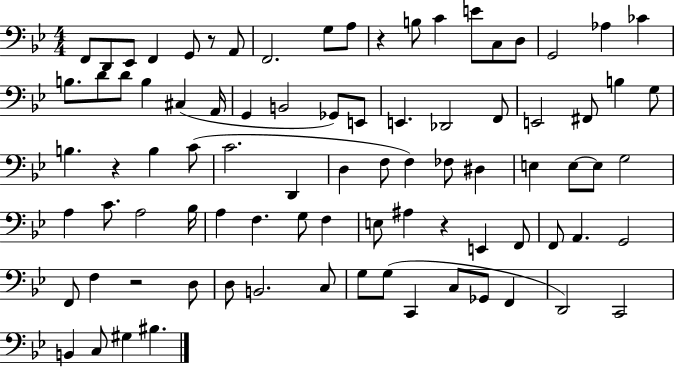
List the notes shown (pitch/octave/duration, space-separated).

F2/e D2/e Eb2/e F2/q G2/e R/e A2/e F2/h. G3/e A3/e R/q B3/e C4/q E4/e C3/e D3/e G2/h Ab3/q Cb4/q B3/e. D4/e D4/e B3/q C#3/q A2/s G2/q B2/h Gb2/e E2/e E2/q. Db2/h F2/e E2/h F#2/e B3/q G3/e B3/q. R/q B3/q C4/e C4/h. D2/q D3/q F3/e F3/q Fb3/e D#3/q E3/q E3/e E3/e G3/h A3/q C4/e. A3/h Bb3/s A3/q F3/q. G3/e F3/q E3/e A#3/q R/q E2/q F2/e F2/e A2/q. G2/h F2/e F3/q R/h D3/e D3/e B2/h. C3/e G3/e G3/e C2/q C3/e Gb2/e F2/q D2/h C2/h B2/q C3/e G#3/q B#3/q.